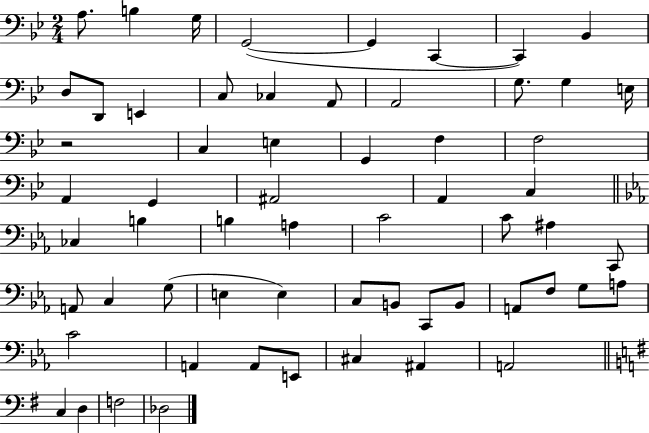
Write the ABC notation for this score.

X:1
T:
M:2/4
L:1/8
K:Bb clef=bass
A,3/2 =B,2 G,/2 | (G,,4- | G,,2 C,,2- | C,,2) B,,2 |
D, D,, =E,,2 | C, _C,2 A,, | A,,4 | G,3/2 G,2 =E,/2 |
z4 | C,2 =E,2 | G,,2 F,2 | F,4 |
A,,2 G,,2 | ^A,,4 | A,,2 C,2 ||
K:Cm clef=bass
_C,2 =B,2 | =B,2 =A,2 | C4 | C ^A,2 C,, |
=A,, C,2 (G, | =E,2 =E,2) | C, =B,, C,, =B,, | =A,, F, G, =A, |
C4 | =A,,2 =A,, =E,, | ^C,2 ^A,,2 | =A,,4 ||
K:G clef=bass
C,2 D,2 | =F,4 | _D,4 |]